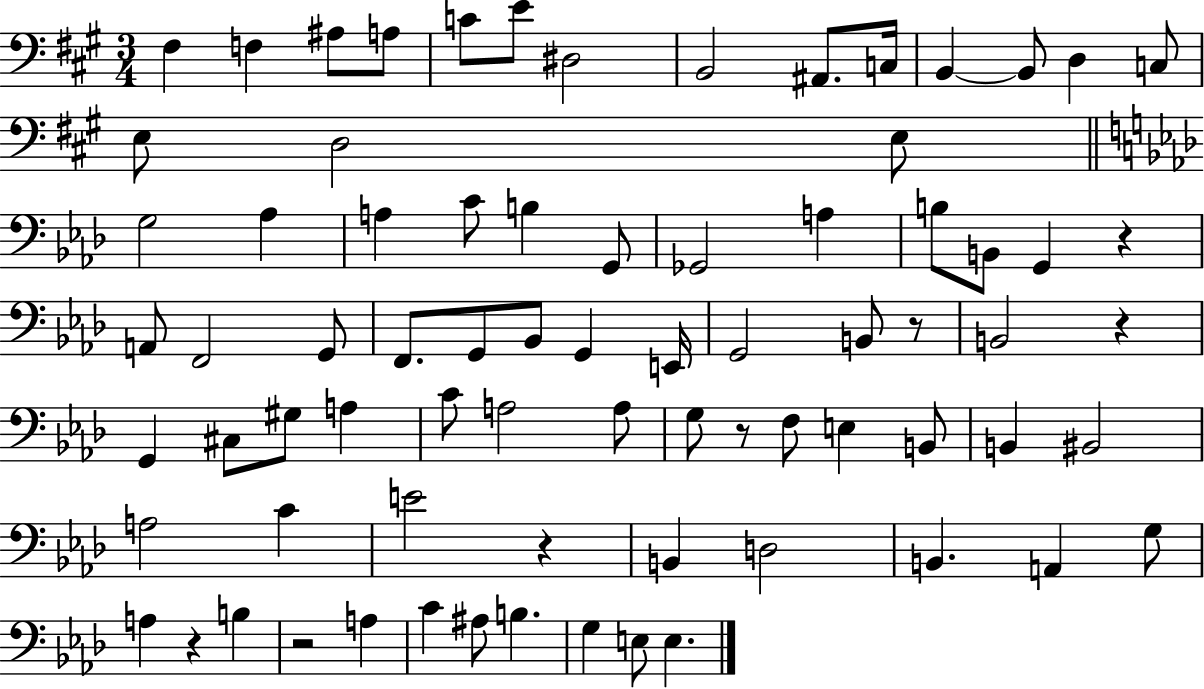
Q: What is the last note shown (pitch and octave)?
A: E3